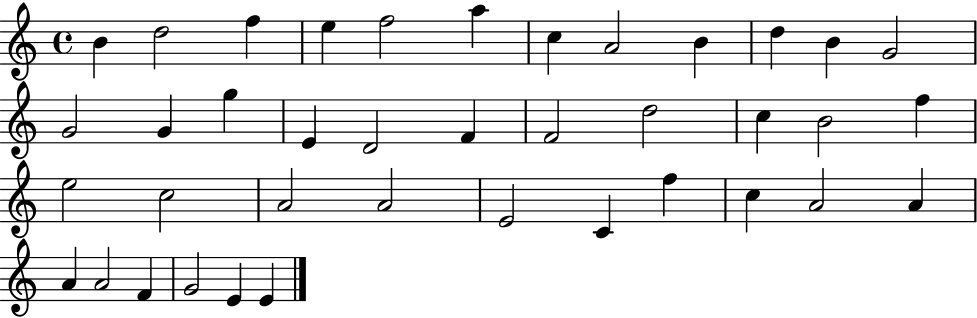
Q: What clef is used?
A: treble